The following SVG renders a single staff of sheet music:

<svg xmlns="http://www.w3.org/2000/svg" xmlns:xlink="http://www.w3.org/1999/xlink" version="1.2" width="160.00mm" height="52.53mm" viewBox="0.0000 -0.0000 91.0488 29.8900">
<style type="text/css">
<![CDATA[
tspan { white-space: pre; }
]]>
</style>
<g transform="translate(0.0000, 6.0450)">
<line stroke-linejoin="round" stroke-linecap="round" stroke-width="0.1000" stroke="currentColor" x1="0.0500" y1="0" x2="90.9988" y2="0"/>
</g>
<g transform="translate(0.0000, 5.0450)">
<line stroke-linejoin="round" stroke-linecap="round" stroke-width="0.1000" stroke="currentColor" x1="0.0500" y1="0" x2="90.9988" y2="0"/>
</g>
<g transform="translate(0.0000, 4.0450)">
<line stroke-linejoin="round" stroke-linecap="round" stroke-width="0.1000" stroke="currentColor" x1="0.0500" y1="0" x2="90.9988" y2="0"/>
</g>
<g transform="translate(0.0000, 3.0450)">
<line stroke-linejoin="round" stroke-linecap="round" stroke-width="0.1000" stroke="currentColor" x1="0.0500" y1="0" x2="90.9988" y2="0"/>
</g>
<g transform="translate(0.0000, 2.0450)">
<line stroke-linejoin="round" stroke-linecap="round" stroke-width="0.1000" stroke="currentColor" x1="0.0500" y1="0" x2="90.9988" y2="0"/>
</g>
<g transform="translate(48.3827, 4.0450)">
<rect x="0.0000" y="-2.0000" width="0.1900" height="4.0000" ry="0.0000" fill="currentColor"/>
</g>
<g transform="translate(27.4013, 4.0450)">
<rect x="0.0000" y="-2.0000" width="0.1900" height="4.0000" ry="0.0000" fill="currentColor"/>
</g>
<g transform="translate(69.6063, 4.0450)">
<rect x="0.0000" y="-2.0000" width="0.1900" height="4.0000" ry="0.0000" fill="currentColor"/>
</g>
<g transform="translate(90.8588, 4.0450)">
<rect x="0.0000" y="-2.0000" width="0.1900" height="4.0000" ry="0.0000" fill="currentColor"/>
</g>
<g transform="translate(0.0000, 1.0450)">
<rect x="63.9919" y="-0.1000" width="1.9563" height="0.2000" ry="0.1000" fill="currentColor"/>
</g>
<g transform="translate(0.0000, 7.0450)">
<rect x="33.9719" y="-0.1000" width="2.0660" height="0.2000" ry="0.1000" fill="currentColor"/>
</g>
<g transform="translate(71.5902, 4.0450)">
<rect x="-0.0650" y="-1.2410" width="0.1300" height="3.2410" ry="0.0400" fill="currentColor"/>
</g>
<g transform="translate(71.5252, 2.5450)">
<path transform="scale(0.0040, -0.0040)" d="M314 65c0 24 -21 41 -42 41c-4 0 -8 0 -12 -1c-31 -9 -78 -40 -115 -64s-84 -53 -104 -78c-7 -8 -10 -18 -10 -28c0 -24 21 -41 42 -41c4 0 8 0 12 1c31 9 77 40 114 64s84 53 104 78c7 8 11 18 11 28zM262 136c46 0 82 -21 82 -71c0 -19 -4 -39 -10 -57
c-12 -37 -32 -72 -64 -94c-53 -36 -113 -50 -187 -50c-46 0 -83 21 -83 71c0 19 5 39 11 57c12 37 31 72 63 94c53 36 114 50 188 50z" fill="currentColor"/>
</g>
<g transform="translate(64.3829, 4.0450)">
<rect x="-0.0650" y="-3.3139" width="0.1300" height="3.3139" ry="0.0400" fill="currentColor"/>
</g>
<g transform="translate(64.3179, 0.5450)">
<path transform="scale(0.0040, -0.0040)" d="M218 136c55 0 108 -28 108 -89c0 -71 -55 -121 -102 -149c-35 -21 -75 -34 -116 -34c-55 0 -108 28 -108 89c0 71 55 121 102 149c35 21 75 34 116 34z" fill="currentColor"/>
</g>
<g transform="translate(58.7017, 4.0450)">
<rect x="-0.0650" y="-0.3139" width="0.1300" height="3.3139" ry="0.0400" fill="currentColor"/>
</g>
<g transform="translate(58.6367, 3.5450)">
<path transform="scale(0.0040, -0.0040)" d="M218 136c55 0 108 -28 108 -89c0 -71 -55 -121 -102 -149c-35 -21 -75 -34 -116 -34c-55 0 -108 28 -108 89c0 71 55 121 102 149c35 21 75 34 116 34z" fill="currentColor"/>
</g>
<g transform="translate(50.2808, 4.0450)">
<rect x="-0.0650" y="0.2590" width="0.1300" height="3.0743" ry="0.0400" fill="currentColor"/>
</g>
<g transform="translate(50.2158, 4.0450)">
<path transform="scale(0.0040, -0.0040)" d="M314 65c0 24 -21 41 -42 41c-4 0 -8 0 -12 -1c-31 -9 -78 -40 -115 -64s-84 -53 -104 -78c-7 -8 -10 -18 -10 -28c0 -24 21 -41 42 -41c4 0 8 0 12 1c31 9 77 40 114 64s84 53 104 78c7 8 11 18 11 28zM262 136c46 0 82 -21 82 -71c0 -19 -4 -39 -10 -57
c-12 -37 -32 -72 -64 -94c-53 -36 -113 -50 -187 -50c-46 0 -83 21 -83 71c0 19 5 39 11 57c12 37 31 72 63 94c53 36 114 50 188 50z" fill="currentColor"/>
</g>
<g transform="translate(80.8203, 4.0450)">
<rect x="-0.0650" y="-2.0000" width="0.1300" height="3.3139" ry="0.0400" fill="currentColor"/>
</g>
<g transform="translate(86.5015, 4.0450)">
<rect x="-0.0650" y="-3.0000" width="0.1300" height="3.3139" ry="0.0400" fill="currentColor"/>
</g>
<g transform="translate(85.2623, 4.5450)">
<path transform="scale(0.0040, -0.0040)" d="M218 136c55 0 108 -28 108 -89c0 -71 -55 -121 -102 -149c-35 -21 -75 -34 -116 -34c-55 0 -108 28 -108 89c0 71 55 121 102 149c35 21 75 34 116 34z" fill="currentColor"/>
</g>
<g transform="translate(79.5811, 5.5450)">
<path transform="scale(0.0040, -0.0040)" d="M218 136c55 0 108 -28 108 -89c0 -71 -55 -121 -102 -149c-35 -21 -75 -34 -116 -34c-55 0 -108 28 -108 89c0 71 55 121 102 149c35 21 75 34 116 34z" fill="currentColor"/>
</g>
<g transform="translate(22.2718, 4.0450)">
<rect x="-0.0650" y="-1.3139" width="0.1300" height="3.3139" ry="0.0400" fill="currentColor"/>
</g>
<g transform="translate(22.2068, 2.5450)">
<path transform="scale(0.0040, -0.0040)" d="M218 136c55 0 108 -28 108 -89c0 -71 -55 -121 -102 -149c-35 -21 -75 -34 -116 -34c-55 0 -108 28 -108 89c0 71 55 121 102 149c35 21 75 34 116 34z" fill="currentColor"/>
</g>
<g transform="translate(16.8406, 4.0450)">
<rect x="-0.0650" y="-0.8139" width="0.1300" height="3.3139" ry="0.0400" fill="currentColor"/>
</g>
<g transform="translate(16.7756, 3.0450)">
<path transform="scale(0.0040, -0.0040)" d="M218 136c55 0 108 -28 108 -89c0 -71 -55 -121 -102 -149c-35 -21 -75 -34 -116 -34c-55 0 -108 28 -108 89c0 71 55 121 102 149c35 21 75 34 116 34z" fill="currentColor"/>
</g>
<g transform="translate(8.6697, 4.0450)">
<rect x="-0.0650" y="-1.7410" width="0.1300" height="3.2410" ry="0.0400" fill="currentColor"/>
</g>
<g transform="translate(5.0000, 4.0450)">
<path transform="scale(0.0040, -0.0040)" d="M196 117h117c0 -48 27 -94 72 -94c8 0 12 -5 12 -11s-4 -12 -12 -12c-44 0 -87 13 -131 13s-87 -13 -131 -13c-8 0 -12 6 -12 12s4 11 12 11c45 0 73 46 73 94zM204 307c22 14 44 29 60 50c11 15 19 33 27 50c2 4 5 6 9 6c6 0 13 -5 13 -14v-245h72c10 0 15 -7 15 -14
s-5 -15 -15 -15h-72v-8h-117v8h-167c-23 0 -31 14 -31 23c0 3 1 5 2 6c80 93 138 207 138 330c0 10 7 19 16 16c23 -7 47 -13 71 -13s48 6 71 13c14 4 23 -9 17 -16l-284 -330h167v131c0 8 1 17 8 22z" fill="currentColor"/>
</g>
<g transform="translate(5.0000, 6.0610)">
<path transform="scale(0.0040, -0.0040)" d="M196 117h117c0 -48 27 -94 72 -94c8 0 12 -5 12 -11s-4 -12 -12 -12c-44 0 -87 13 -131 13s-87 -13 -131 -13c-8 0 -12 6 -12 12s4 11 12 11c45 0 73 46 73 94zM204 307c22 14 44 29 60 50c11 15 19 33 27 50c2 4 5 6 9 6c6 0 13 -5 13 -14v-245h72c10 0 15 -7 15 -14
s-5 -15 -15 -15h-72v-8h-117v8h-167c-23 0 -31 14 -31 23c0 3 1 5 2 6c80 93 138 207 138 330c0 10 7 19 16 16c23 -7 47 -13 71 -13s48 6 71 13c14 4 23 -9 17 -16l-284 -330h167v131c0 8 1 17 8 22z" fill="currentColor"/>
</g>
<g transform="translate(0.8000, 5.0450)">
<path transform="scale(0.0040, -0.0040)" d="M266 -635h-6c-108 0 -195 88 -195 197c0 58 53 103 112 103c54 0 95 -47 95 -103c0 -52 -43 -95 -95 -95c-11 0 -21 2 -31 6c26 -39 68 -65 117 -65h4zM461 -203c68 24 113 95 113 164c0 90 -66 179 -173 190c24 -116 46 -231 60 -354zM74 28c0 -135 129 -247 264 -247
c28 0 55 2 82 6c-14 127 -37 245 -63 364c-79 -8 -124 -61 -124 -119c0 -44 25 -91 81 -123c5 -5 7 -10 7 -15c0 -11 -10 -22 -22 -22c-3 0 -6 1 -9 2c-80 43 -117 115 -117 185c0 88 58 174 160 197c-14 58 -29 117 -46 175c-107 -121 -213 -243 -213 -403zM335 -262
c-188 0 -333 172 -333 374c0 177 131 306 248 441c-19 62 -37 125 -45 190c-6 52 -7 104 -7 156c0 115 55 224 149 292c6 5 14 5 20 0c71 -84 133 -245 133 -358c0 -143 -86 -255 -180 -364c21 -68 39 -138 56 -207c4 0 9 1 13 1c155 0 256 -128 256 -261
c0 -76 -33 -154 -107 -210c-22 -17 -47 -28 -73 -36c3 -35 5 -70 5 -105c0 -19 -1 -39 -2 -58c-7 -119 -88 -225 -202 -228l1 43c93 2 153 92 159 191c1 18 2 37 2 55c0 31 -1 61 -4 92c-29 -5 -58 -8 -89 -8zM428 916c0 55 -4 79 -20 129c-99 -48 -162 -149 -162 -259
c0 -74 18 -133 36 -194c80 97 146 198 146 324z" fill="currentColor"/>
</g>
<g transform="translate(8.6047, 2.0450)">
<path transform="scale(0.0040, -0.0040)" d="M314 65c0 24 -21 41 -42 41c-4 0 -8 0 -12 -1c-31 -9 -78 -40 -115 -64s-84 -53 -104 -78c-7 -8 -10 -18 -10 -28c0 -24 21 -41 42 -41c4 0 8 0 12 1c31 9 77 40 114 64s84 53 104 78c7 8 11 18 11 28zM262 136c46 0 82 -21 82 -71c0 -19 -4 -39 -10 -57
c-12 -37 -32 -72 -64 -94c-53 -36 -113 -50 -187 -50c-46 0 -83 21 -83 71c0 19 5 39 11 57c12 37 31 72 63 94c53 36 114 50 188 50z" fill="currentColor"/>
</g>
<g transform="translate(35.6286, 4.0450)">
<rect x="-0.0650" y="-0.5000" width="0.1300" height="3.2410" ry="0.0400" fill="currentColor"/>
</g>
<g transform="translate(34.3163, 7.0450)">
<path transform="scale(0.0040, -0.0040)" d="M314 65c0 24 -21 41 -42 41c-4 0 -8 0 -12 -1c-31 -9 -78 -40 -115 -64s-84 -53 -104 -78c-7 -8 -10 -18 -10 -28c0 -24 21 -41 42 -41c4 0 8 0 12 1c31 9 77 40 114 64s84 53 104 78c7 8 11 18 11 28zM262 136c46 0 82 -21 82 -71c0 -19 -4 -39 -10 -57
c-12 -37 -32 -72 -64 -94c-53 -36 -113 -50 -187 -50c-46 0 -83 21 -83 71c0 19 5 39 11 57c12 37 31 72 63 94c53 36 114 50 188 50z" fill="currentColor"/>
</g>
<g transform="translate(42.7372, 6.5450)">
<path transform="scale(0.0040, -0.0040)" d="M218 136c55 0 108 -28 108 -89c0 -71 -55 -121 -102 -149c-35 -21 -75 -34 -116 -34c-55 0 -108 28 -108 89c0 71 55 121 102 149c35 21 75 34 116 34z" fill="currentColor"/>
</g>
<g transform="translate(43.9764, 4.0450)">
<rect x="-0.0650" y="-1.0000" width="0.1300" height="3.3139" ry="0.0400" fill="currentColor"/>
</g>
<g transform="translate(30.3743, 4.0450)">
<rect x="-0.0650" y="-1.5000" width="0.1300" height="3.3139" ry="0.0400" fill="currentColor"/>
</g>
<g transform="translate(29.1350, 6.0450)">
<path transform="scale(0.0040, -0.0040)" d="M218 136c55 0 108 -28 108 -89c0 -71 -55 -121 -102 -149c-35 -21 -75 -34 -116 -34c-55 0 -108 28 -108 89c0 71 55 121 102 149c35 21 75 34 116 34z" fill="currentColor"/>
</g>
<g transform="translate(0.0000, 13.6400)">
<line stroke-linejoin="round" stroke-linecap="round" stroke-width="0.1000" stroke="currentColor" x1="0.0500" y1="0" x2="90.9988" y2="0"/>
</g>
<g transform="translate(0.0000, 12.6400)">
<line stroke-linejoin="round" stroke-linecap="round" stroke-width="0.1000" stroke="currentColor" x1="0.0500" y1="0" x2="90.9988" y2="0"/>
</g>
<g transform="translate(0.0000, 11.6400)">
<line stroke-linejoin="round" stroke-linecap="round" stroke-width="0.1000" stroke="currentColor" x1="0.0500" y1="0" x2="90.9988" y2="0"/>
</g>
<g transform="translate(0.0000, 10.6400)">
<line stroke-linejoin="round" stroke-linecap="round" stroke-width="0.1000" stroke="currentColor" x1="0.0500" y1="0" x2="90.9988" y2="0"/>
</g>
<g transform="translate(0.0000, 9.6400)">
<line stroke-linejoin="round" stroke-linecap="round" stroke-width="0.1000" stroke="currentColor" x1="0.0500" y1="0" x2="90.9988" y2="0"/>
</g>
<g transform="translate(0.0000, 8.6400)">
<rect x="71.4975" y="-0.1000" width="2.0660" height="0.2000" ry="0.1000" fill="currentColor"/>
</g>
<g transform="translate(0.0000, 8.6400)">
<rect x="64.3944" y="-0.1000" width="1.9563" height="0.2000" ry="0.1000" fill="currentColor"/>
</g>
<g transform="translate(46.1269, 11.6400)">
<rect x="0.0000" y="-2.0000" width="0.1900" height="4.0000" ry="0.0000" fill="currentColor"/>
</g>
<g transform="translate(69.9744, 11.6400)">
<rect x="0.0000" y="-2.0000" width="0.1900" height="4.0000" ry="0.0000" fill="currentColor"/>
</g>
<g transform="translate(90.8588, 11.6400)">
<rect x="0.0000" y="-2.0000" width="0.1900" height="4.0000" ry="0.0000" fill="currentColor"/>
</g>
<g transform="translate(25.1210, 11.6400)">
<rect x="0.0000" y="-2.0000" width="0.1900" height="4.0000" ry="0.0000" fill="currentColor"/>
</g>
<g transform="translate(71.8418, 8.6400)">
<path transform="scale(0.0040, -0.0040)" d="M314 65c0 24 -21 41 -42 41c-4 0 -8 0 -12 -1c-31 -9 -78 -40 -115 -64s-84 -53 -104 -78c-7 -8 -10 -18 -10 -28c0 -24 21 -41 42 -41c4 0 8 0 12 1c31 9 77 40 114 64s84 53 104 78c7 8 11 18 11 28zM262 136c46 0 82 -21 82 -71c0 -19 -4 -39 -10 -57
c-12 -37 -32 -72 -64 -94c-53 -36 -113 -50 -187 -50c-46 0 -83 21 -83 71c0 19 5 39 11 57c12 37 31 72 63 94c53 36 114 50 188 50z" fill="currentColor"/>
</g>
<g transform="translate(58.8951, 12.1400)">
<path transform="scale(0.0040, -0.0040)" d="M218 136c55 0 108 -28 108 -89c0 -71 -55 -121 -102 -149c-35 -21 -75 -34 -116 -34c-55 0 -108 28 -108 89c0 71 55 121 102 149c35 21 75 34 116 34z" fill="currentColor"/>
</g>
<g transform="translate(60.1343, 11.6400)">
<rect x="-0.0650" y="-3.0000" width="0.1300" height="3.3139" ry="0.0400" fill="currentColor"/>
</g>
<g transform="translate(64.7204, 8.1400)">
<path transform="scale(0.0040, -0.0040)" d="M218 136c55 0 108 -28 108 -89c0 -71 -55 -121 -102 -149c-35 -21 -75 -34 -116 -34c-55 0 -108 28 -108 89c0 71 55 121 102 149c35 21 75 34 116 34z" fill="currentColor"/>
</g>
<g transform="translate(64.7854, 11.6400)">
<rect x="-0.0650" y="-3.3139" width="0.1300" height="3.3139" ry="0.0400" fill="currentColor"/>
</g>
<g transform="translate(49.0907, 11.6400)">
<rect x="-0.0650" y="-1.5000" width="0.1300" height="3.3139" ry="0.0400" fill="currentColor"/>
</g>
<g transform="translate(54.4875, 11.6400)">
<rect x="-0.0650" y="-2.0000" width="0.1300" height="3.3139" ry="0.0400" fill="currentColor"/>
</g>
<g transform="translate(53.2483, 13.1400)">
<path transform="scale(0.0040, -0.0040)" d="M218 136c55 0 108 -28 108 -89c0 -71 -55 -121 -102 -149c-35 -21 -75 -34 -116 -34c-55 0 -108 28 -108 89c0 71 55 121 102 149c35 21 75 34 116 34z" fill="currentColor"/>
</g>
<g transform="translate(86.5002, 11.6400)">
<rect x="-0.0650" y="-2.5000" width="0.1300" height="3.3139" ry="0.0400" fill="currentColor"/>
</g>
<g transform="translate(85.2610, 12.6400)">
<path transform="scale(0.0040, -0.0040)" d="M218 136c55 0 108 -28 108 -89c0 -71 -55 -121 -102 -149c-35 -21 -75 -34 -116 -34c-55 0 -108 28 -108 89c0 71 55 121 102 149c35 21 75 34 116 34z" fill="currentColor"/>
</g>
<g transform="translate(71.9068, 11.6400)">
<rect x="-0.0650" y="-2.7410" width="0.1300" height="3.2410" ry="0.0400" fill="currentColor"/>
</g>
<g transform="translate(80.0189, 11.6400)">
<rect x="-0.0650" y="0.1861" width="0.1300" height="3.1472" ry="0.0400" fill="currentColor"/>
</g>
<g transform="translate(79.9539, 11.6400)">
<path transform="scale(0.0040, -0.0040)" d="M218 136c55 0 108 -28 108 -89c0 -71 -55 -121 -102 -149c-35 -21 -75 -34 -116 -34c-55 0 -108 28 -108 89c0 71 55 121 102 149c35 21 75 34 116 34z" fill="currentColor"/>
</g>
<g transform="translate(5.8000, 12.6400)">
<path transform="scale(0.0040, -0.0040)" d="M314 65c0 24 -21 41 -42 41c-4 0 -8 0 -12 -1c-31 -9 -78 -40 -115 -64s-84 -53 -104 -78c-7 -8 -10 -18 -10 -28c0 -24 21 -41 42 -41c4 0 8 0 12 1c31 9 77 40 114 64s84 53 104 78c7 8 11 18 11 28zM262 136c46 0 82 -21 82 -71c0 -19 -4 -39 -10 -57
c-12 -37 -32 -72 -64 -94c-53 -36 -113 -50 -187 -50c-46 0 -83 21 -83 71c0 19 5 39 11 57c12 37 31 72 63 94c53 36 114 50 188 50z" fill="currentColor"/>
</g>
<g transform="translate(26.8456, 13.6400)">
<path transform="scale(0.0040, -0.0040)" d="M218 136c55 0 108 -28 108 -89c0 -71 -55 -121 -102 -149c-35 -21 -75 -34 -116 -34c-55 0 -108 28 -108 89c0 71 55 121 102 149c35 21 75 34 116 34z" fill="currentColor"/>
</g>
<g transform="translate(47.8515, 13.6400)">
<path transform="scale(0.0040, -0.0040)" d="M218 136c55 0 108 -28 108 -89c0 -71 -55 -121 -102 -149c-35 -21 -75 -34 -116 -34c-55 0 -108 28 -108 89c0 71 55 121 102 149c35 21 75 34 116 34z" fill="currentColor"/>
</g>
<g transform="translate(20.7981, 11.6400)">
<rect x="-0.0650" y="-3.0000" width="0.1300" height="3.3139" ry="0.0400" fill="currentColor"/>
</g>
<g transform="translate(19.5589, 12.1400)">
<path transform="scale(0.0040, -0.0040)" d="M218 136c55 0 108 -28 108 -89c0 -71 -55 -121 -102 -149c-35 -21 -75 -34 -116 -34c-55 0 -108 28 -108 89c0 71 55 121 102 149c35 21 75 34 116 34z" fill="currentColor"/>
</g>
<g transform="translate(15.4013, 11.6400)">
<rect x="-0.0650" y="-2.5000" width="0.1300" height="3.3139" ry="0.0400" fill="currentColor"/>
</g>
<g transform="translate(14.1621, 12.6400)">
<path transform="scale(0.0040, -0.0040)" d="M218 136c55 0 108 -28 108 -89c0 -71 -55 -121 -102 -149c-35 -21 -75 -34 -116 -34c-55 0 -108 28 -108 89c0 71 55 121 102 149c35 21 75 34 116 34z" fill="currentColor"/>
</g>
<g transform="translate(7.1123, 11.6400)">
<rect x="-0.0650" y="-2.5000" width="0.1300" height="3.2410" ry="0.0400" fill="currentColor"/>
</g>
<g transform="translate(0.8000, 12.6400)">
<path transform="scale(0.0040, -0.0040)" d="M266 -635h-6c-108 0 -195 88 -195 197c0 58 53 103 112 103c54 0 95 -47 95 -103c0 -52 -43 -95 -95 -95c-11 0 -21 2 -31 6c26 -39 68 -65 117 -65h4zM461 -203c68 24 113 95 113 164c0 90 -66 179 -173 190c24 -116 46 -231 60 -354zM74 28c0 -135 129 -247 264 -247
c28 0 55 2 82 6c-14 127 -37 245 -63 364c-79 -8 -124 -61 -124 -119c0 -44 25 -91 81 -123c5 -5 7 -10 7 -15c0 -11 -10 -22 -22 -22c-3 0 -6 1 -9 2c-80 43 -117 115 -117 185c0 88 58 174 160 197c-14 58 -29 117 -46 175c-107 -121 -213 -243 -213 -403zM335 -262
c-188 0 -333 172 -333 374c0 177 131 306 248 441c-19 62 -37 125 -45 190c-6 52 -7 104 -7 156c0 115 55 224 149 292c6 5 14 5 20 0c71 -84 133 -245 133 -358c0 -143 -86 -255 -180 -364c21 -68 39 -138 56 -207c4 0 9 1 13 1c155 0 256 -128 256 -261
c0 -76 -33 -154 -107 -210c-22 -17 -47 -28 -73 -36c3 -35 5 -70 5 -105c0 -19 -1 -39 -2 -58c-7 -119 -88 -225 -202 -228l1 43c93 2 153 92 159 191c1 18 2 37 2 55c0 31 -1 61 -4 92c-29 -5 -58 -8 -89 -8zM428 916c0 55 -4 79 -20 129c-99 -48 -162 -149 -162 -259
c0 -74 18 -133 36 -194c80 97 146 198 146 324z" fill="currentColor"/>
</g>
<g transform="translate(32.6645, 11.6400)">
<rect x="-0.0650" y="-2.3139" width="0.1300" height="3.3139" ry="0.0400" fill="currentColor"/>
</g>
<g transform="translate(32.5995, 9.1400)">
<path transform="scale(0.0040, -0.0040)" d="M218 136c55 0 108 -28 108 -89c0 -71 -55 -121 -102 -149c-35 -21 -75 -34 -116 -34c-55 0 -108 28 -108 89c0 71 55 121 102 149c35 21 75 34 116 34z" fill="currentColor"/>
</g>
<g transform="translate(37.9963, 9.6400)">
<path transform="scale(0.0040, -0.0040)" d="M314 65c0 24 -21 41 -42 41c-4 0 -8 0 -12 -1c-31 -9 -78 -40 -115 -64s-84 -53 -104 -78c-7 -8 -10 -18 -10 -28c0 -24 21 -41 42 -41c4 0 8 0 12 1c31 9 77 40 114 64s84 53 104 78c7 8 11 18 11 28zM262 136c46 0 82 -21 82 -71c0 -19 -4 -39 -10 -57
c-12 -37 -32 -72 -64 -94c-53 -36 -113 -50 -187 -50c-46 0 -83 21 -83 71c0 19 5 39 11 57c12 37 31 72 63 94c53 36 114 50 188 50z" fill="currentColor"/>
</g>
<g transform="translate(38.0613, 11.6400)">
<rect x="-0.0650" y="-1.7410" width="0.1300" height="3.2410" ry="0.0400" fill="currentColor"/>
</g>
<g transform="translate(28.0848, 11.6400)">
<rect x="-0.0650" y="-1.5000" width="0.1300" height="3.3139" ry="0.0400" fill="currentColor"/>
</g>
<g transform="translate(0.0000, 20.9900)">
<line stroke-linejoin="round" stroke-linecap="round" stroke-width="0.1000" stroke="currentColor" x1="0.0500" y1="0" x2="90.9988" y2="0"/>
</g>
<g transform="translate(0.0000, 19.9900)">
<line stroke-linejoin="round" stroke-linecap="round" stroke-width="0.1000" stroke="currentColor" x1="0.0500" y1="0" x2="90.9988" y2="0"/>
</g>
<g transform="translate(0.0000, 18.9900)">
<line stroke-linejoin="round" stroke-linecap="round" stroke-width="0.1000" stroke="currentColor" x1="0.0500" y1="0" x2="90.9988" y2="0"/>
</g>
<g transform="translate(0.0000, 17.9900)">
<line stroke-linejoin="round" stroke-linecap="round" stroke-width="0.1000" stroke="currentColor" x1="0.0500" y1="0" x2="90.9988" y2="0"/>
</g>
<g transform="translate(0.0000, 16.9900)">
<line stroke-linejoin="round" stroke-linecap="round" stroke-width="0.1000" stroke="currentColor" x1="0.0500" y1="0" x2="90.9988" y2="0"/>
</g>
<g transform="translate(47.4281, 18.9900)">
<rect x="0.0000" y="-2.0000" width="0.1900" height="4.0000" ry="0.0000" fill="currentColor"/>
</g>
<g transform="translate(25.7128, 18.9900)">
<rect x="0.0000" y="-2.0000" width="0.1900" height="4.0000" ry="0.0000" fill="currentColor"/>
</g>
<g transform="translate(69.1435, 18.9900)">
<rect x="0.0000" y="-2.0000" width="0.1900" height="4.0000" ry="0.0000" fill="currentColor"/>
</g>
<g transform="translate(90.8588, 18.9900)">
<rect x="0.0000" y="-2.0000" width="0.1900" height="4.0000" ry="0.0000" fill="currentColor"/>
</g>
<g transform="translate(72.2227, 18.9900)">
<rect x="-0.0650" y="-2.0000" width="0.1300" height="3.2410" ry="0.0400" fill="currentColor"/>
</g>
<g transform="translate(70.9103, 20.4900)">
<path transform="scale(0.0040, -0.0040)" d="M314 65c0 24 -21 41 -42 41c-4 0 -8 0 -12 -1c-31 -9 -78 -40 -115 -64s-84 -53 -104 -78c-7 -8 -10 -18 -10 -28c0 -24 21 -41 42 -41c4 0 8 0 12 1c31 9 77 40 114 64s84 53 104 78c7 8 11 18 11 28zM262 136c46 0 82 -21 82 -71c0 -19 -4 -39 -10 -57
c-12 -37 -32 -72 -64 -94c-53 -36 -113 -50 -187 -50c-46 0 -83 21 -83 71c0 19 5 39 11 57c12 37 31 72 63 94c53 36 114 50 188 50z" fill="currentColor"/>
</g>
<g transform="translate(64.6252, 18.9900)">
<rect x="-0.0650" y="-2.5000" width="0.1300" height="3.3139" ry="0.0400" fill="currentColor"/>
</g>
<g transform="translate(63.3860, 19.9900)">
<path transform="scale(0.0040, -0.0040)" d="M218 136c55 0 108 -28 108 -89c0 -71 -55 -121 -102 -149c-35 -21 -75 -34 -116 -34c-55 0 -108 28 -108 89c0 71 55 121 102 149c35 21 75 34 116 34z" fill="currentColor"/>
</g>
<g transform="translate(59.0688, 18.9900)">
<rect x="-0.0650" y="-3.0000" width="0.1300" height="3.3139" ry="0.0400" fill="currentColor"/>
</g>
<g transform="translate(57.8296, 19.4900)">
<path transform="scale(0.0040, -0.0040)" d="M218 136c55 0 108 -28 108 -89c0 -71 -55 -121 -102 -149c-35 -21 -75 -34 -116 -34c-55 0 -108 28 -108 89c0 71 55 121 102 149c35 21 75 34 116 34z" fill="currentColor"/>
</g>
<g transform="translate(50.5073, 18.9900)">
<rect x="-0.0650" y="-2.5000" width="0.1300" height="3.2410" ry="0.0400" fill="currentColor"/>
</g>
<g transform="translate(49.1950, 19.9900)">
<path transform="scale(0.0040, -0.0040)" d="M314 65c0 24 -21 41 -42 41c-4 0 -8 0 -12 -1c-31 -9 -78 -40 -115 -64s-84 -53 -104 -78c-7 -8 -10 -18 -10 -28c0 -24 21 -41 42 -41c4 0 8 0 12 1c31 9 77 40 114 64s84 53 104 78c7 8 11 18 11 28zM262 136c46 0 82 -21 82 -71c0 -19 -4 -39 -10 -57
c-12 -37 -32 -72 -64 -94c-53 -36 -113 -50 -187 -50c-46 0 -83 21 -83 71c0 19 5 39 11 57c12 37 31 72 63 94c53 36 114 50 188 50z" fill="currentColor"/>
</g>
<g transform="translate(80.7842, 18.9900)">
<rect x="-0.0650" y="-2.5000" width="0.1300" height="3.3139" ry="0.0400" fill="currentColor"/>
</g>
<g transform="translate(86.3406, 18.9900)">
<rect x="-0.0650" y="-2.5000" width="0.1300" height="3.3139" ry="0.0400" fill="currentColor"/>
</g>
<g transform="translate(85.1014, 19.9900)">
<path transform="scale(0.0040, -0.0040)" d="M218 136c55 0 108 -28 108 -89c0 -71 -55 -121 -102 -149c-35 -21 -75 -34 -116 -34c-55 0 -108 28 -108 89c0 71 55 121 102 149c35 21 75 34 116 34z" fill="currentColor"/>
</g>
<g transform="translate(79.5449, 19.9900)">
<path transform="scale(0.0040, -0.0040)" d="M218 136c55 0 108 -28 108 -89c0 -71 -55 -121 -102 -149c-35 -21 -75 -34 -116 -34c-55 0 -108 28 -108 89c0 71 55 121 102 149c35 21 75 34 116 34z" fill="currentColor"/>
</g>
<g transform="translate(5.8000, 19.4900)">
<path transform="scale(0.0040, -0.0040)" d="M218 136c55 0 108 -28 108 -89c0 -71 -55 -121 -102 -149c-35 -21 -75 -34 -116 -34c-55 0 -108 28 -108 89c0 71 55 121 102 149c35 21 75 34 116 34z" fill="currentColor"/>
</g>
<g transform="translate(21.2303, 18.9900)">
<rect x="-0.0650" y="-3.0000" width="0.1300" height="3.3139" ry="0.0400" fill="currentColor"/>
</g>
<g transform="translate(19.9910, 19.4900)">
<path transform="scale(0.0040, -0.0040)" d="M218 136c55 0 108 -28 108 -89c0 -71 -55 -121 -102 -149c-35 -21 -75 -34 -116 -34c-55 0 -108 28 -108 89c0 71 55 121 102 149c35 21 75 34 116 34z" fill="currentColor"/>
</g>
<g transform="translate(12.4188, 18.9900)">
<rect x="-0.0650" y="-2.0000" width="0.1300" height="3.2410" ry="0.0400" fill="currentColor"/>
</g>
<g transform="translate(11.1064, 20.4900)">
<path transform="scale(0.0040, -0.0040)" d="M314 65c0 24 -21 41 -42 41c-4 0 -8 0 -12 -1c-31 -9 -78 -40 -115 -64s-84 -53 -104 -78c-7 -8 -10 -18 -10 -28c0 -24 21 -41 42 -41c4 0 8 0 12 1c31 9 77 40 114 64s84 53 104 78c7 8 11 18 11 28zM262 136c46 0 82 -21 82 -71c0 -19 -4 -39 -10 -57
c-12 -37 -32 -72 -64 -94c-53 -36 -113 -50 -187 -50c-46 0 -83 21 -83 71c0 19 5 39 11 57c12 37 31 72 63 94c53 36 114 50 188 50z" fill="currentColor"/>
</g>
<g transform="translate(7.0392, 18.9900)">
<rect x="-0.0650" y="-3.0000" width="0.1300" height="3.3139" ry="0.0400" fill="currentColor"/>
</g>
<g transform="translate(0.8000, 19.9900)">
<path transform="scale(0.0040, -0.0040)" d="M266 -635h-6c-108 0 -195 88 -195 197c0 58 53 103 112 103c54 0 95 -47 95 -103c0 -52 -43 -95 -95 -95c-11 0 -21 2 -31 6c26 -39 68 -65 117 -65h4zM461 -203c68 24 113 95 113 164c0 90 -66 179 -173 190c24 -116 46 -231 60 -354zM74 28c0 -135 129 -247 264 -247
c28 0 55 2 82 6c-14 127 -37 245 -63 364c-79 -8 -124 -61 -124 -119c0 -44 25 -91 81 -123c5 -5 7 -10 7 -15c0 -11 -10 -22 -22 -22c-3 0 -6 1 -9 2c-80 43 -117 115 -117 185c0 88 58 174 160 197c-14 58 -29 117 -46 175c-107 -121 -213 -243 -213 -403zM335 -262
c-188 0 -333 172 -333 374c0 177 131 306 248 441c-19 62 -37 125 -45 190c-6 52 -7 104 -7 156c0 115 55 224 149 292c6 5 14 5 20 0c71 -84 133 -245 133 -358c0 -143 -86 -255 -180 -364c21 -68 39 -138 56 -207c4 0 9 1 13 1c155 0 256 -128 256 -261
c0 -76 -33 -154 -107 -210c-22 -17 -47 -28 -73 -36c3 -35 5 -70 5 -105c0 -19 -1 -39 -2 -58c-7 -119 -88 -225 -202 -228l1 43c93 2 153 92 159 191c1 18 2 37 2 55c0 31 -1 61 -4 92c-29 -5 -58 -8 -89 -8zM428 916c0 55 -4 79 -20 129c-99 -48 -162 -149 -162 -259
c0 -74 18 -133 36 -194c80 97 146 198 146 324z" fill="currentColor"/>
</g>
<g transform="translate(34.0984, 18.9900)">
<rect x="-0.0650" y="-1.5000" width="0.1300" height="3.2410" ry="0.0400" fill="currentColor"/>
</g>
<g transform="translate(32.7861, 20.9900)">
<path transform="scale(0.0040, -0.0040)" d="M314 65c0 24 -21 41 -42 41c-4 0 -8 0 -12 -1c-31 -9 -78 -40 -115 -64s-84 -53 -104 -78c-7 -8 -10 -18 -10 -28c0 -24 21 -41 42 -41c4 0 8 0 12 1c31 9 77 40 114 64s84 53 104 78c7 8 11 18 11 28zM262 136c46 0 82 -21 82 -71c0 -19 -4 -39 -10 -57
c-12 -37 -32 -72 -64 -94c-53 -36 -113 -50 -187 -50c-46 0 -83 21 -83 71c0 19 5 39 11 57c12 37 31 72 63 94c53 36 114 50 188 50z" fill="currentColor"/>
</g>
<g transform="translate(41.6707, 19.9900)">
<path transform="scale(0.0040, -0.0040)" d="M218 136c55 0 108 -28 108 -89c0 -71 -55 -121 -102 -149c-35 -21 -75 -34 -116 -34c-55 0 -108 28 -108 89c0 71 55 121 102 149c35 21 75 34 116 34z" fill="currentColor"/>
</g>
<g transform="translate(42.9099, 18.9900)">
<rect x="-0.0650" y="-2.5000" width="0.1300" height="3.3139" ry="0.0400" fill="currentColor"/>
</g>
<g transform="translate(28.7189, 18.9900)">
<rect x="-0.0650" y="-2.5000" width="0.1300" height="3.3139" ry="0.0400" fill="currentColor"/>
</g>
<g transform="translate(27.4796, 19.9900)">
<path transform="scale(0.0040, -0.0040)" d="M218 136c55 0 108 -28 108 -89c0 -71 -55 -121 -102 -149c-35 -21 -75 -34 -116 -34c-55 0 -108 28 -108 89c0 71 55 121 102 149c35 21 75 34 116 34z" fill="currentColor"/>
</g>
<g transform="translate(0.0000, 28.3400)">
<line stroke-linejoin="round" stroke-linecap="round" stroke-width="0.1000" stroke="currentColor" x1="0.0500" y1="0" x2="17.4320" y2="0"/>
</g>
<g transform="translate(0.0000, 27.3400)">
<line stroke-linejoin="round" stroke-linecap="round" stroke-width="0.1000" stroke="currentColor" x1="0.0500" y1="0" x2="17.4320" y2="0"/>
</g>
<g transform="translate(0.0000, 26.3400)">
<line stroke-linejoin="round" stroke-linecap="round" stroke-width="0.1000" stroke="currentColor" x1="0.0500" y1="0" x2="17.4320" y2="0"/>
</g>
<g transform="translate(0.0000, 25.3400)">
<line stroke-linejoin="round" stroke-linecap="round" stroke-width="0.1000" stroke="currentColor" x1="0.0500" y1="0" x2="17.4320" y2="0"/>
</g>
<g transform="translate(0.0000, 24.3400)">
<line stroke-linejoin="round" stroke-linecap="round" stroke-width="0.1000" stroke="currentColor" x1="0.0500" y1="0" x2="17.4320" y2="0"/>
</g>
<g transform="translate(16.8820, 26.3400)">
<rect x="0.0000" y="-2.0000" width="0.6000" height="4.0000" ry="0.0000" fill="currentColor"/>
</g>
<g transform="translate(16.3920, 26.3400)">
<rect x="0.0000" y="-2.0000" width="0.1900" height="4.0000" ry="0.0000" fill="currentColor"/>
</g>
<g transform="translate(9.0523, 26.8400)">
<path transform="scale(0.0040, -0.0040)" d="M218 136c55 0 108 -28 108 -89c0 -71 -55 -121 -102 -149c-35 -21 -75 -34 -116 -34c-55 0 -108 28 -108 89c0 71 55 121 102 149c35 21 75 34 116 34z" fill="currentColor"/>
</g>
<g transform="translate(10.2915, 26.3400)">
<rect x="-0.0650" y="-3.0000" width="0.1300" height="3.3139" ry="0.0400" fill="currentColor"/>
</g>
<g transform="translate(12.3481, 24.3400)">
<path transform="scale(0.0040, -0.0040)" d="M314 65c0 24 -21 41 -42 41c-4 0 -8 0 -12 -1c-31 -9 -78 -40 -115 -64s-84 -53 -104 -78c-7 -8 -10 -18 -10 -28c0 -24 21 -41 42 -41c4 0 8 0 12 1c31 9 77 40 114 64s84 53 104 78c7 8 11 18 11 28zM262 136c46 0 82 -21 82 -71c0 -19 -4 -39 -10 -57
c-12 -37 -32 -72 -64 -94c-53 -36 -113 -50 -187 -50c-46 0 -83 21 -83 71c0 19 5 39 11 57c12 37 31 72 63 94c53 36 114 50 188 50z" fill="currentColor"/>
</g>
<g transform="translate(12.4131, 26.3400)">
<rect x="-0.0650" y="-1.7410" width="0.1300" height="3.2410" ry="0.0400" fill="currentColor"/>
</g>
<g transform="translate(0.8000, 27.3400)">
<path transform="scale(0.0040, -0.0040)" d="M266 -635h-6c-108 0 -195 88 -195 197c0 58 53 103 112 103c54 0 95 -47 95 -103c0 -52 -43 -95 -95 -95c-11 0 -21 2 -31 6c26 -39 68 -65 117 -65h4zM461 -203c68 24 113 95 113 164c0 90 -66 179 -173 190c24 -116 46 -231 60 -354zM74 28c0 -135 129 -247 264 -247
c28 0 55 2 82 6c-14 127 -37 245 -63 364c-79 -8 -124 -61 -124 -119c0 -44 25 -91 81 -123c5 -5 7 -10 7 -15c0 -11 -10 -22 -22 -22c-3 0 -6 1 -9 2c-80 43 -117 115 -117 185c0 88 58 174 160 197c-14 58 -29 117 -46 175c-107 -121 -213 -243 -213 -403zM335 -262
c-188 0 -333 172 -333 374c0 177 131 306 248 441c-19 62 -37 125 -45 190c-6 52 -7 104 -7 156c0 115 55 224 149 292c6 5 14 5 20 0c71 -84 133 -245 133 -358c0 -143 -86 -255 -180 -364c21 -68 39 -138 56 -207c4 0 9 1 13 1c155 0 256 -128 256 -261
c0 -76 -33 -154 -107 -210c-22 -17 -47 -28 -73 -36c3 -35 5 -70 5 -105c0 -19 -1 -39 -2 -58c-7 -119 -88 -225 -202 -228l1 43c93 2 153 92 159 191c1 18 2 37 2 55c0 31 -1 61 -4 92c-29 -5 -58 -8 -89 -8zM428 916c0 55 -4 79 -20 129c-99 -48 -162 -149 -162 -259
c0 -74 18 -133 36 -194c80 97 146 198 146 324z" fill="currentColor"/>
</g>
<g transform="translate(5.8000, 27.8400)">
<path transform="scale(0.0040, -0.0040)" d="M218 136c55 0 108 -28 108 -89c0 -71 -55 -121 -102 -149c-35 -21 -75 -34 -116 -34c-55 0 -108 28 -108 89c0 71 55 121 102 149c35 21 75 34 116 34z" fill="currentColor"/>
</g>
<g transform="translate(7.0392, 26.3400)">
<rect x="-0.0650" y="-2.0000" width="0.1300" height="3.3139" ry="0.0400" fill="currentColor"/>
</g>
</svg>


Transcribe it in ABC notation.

X:1
T:
M:4/4
L:1/8
K:C
f4 d2 e2 | E2 C4 D2 | B4 c2 b2 | e4 F2 A2 |
G4 G2 A2 | E2 g2 f4 | E2 F2 A2 b2 | a4 B2 G2 |
A2 F4 A2 | G2 E4 G2 | G4 A2 G2 | F4 G2 G2 |
F2 A2 f4 |]